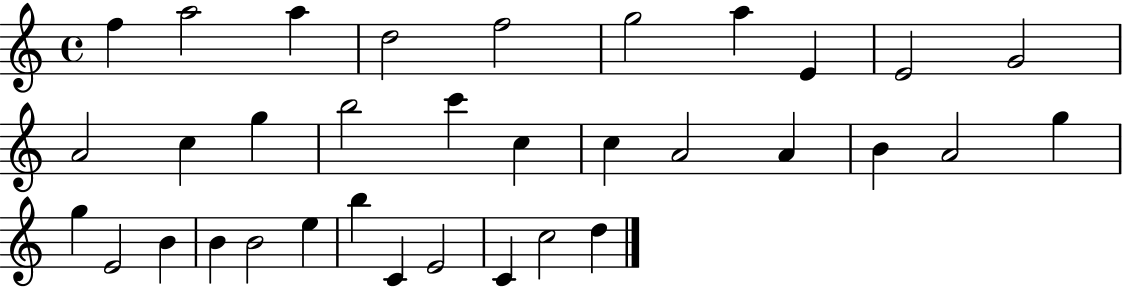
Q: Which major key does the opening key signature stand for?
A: C major